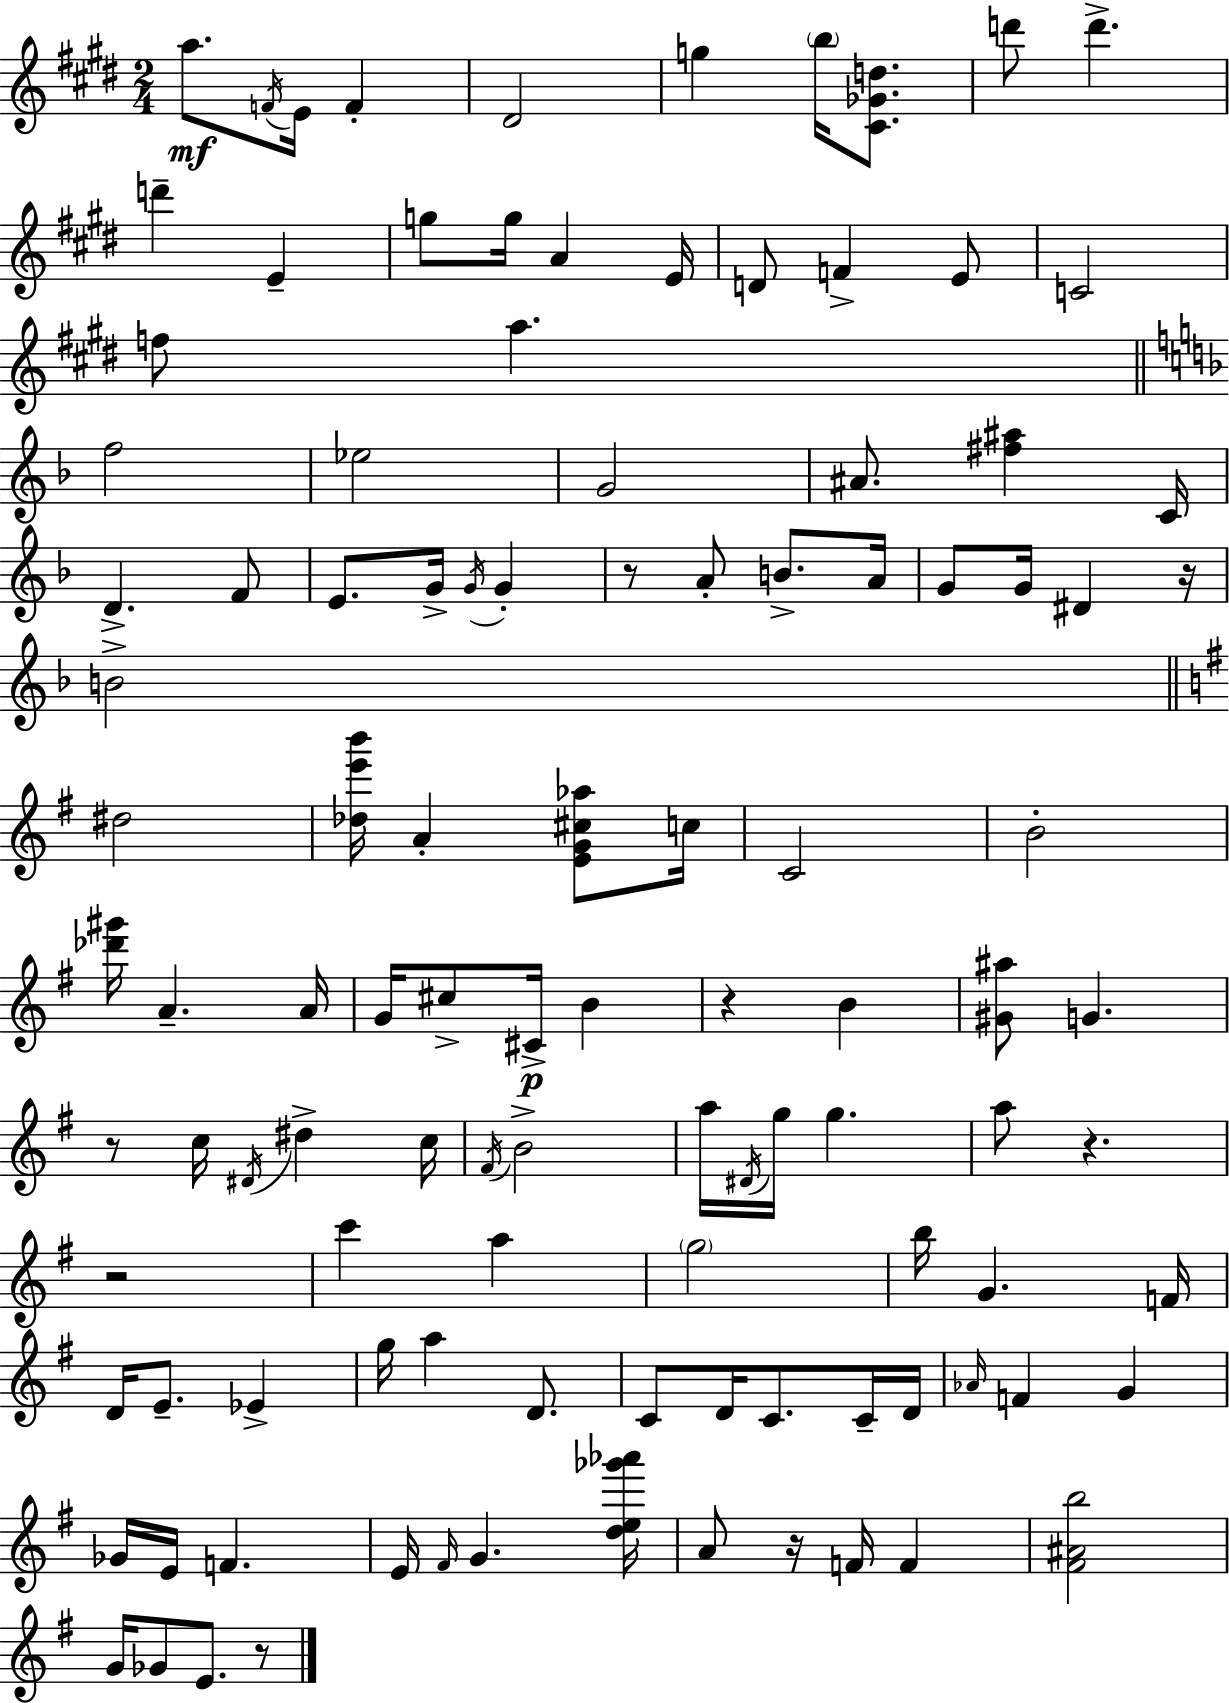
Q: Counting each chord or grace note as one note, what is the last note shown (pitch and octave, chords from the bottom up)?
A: E4